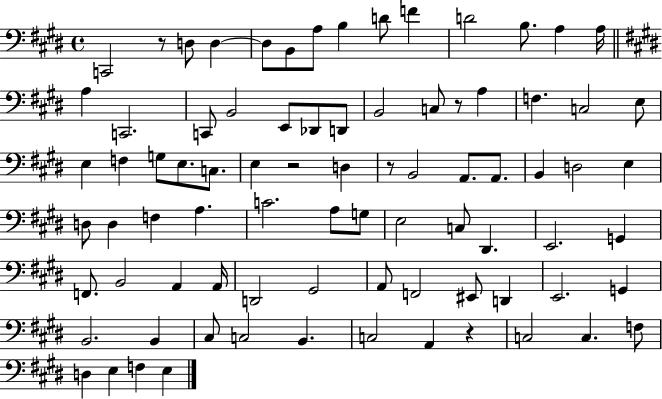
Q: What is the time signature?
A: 4/4